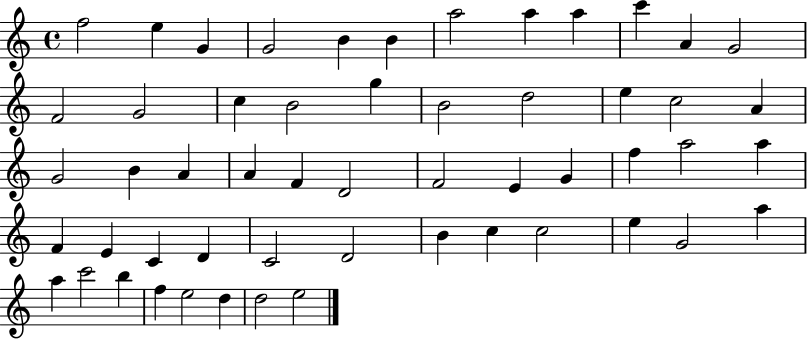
X:1
T:
M:C
L:1/8
K:C
f4 e2 G2 | G4 B2 B2 | a4 a2 a2 | c'2 A2 G4 |
F4 G4 | c2 B4 g2 | B4 d4 | e2 c4 A2 |
G4 B2 A2 | A2 F2 D4 | F4 E2 G2 | f2 a4 a2 |
F2 E2 C2 D2 | C4 D4 | B2 c2 c4 | e2 G4 a2 |
a2 c'4 b2 | f2 e4 d2 | d4 e4 |]